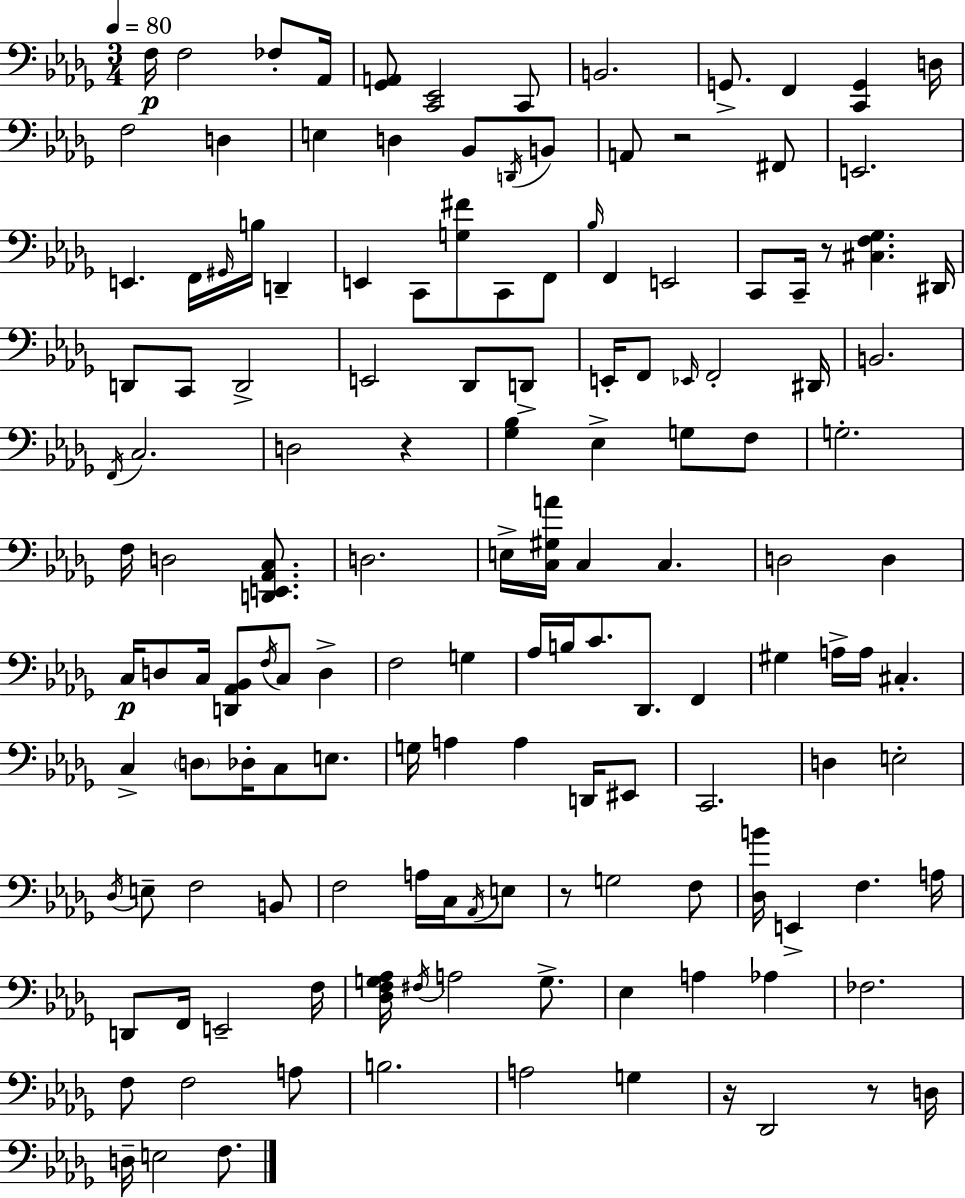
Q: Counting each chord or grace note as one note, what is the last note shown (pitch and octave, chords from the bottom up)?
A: F3